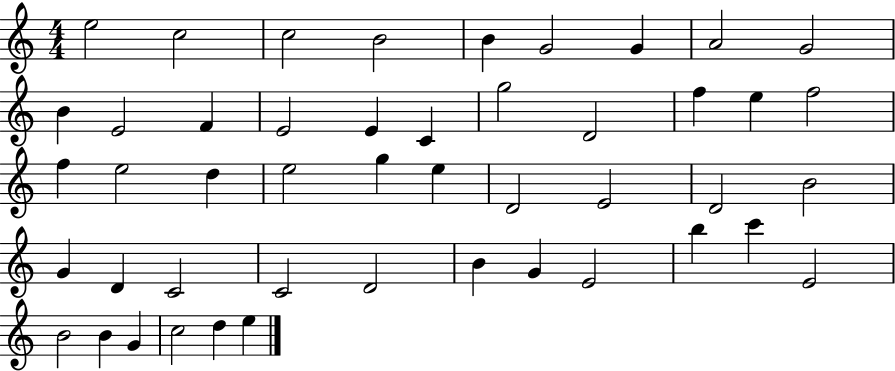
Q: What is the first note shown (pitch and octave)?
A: E5